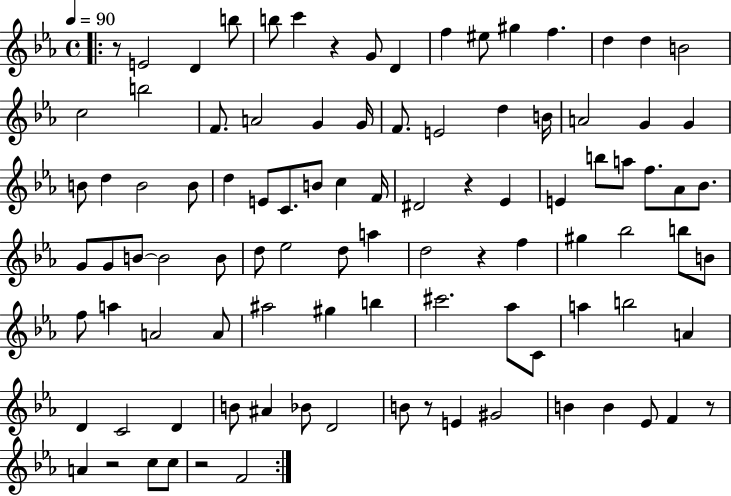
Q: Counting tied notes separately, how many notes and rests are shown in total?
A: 99